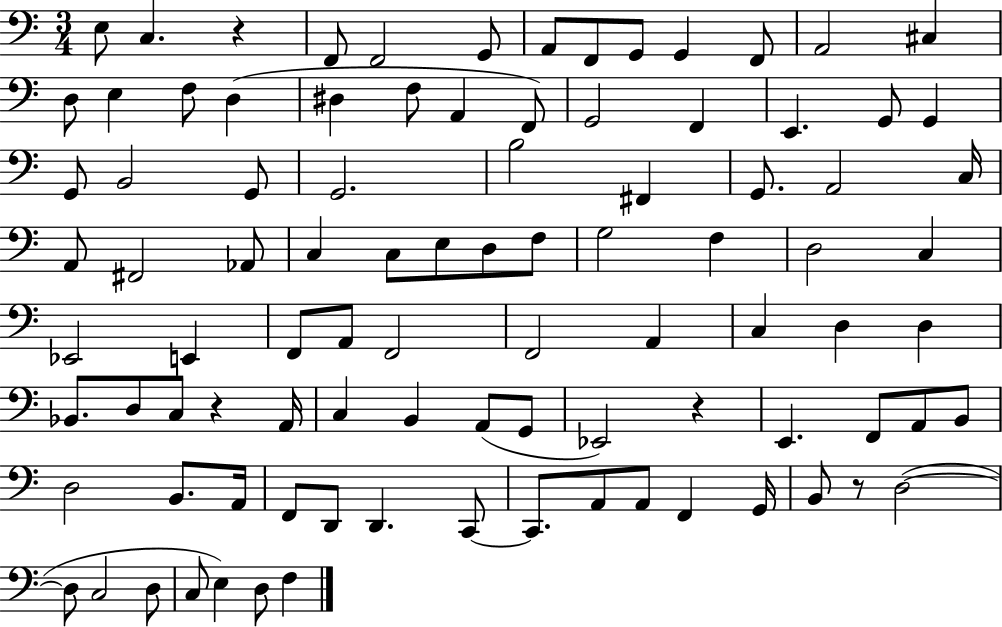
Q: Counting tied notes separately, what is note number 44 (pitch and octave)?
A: F3